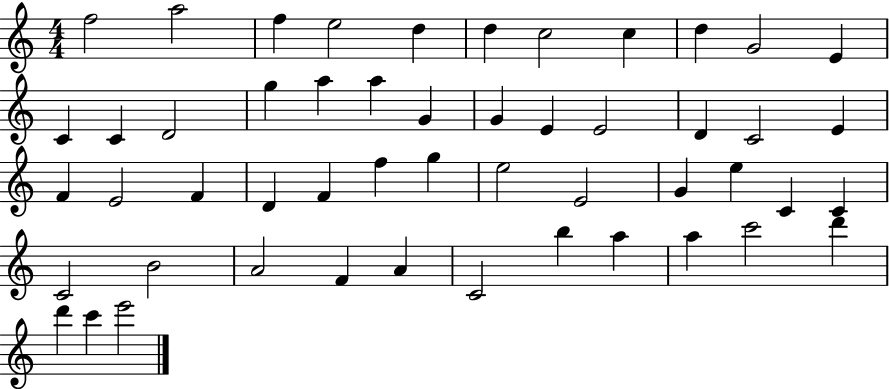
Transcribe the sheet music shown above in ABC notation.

X:1
T:
M:4/4
L:1/8
K:C
f4 a4 | f2 e4 d2 | d2 c4 c2 | d2 G4 E2 |
C2 C2 D4 | g2 a2 a2 G2 | G2 E2 E4 | D2 C4 E2 |
F2 E4 F2 | D2 F2 f2 g2 | e4 E4 | G2 e2 C2 C2 |
C4 B4 | A4 F2 A2 | C4 b2 a2 | a2 c'4 d'2 |
d'2 c'2 e'4 |]